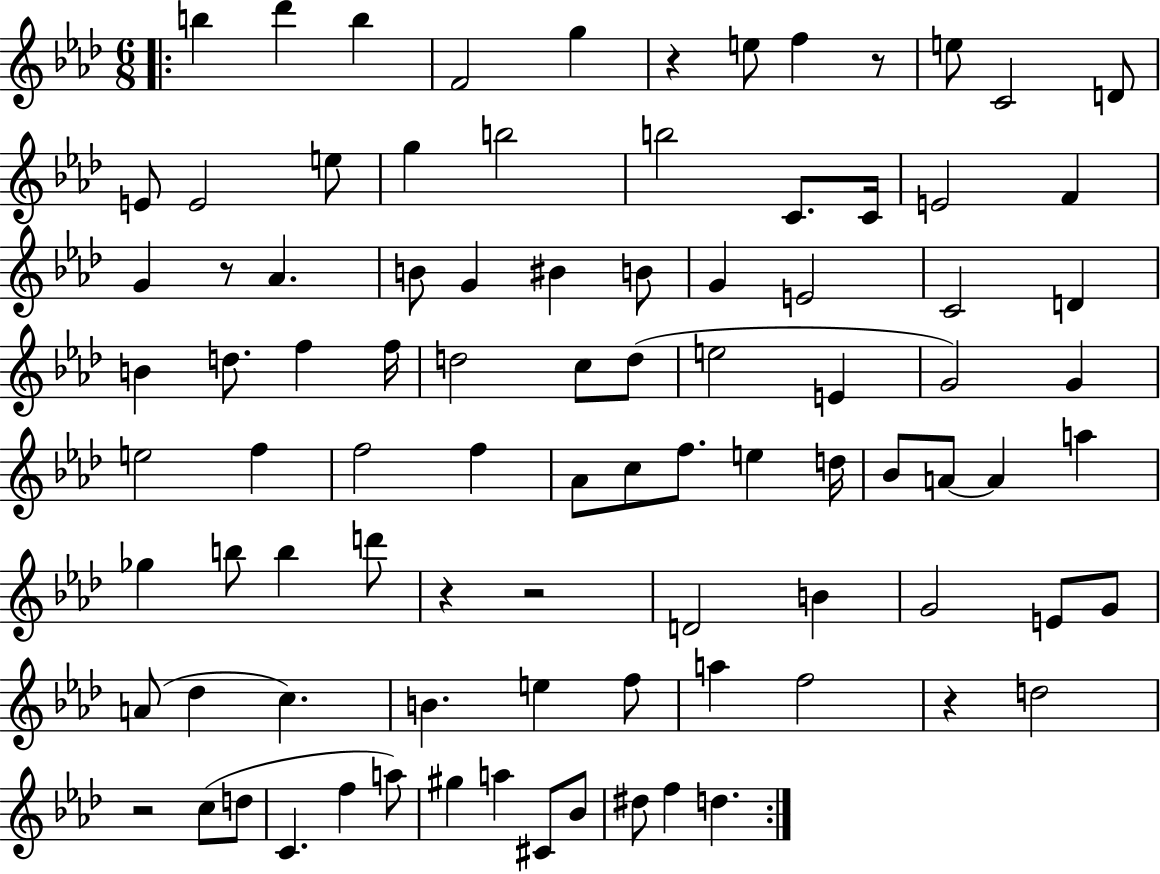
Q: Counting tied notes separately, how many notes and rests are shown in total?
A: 91